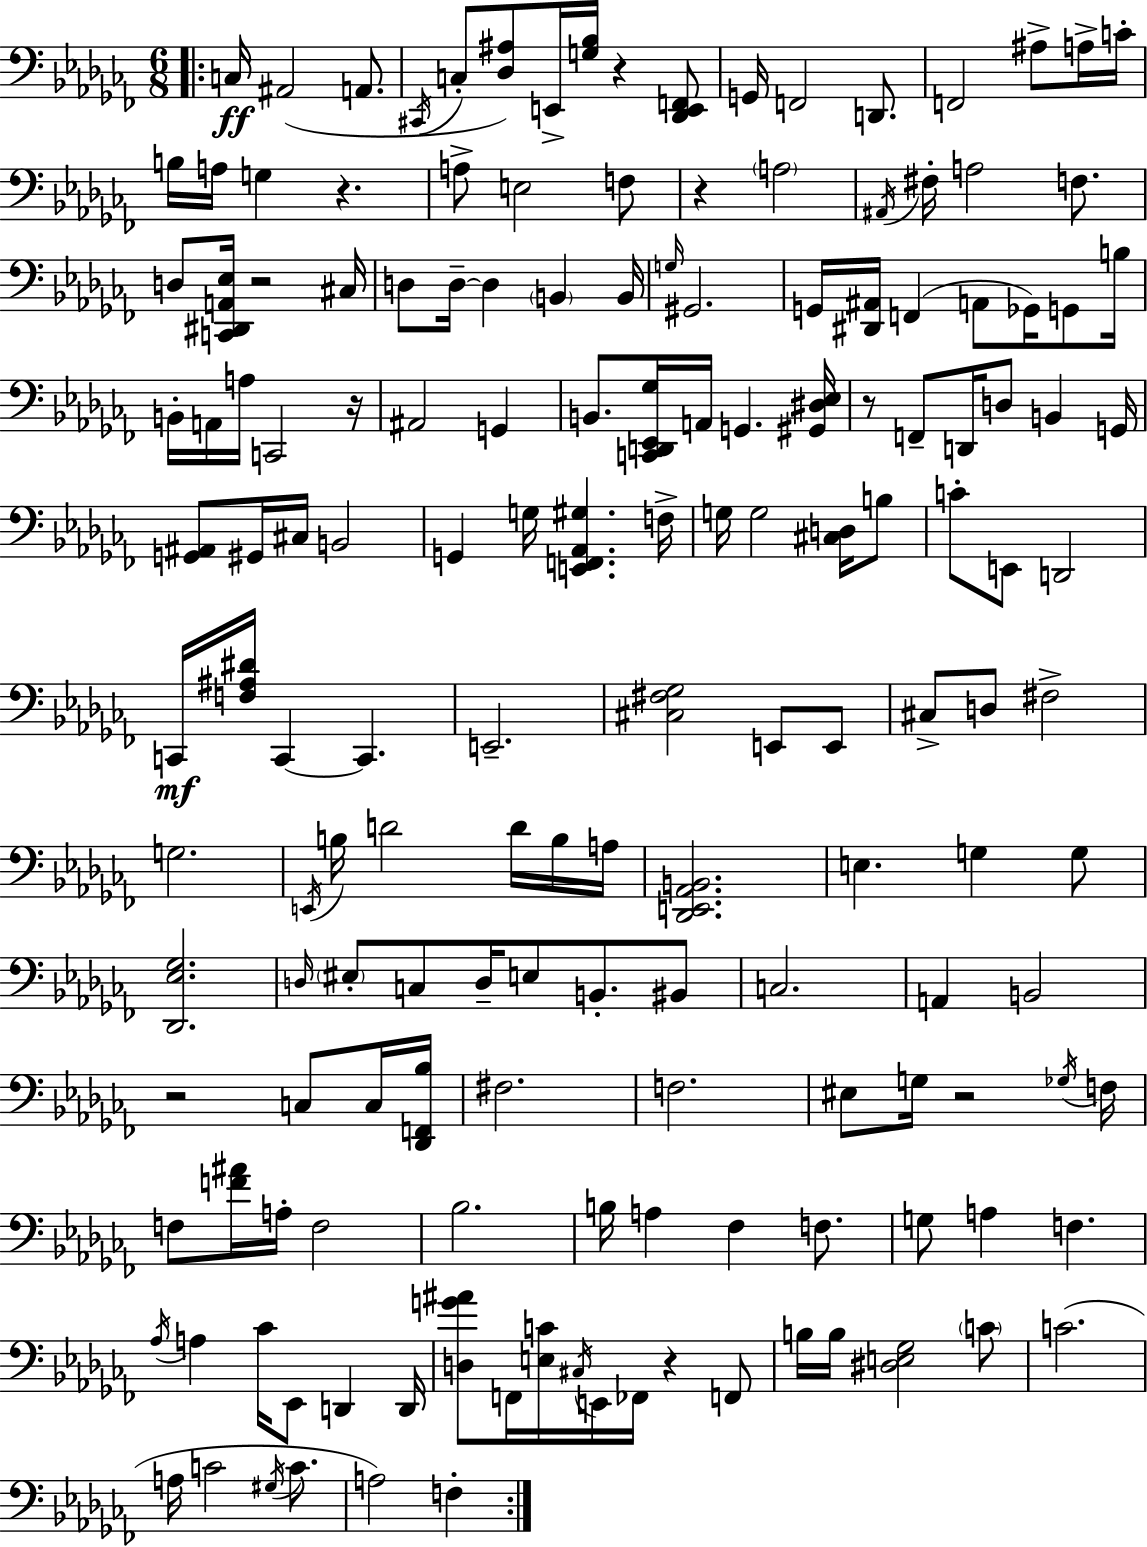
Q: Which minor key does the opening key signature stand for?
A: Ab minor